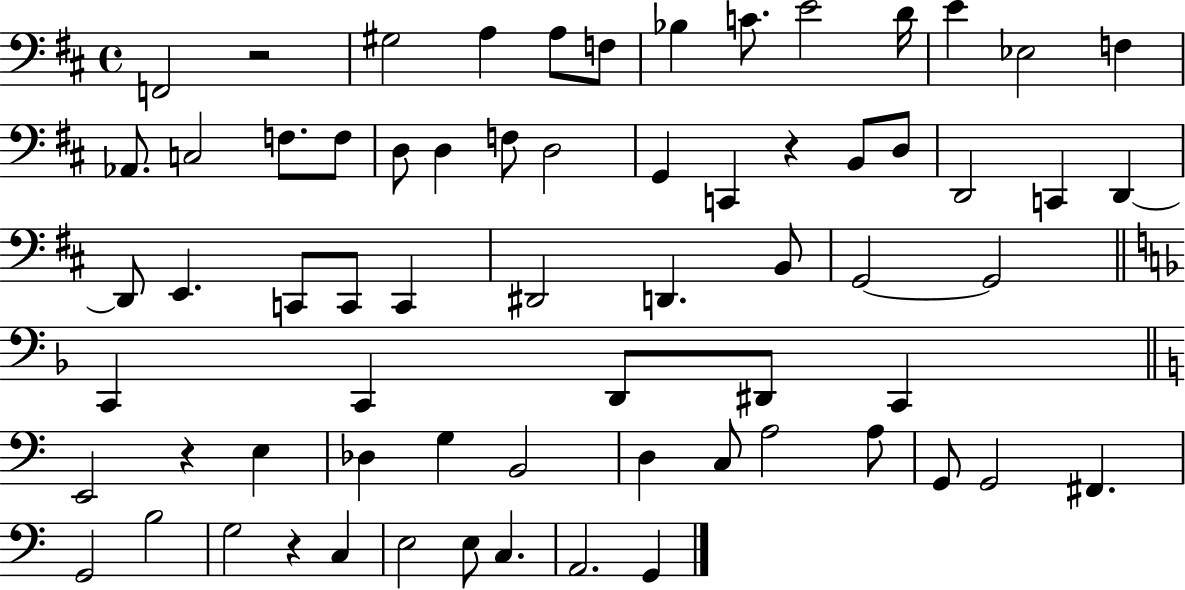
F2/h R/h G#3/h A3/q A3/e F3/e Bb3/q C4/e. E4/h D4/s E4/q Eb3/h F3/q Ab2/e. C3/h F3/e. F3/e D3/e D3/q F3/e D3/h G2/q C2/q R/q B2/e D3/e D2/h C2/q D2/q D2/e E2/q. C2/e C2/e C2/q D#2/h D2/q. B2/e G2/h G2/h C2/q C2/q D2/e D#2/e C2/q E2/h R/q E3/q Db3/q G3/q B2/h D3/q C3/e A3/h A3/e G2/e G2/h F#2/q. G2/h B3/h G3/h R/q C3/q E3/h E3/e C3/q. A2/h. G2/q